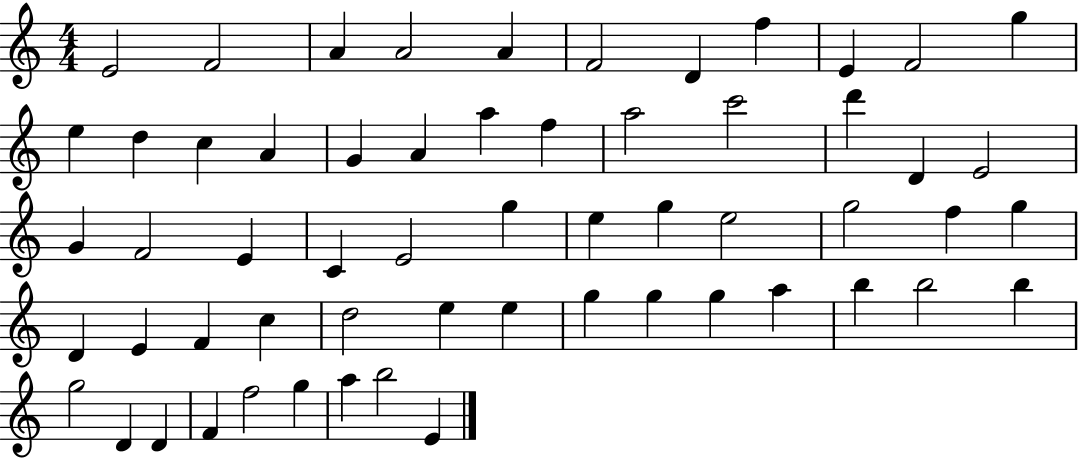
E4/h F4/h A4/q A4/h A4/q F4/h D4/q F5/q E4/q F4/h G5/q E5/q D5/q C5/q A4/q G4/q A4/q A5/q F5/q A5/h C6/h D6/q D4/q E4/h G4/q F4/h E4/q C4/q E4/h G5/q E5/q G5/q E5/h G5/h F5/q G5/q D4/q E4/q F4/q C5/q D5/h E5/q E5/q G5/q G5/q G5/q A5/q B5/q B5/h B5/q G5/h D4/q D4/q F4/q F5/h G5/q A5/q B5/h E4/q